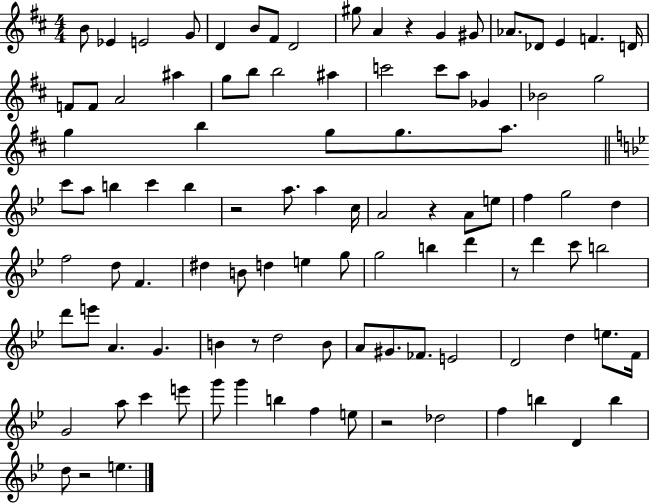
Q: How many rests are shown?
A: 7